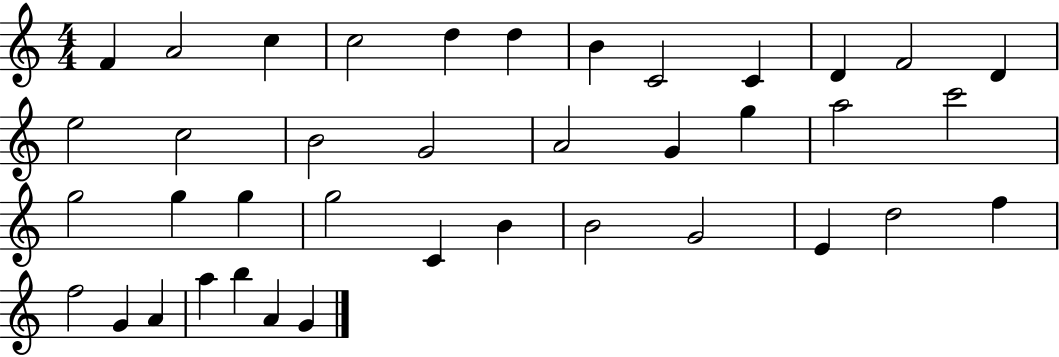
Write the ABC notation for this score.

X:1
T:
M:4/4
L:1/8
K:C
F2 A4 c2 | c4 d2 d2 | B2 C4 C2 | D2 F4 D2 |
e4 c4 | B4 G4 | A4 G2 g2 | a4 c'4 |
g4 g2 g2 | g4 C2 B2 | B4 G4 | E2 d4 f2 |
f4 G2 A2 | a2 b2 A2 G2 |]